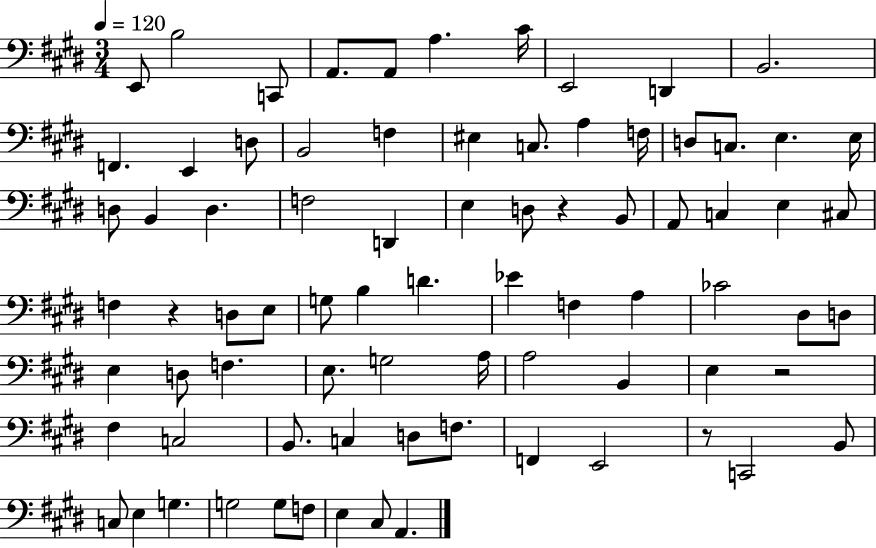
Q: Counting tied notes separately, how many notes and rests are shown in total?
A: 79